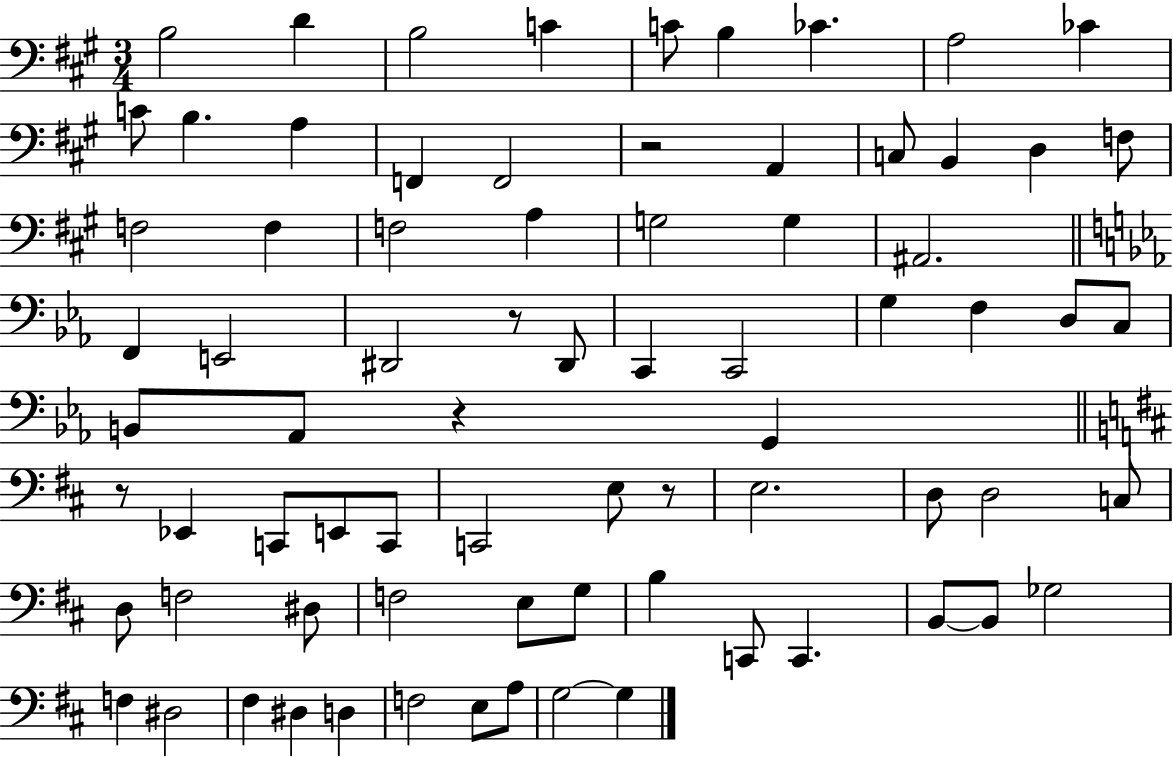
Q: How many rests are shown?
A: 5